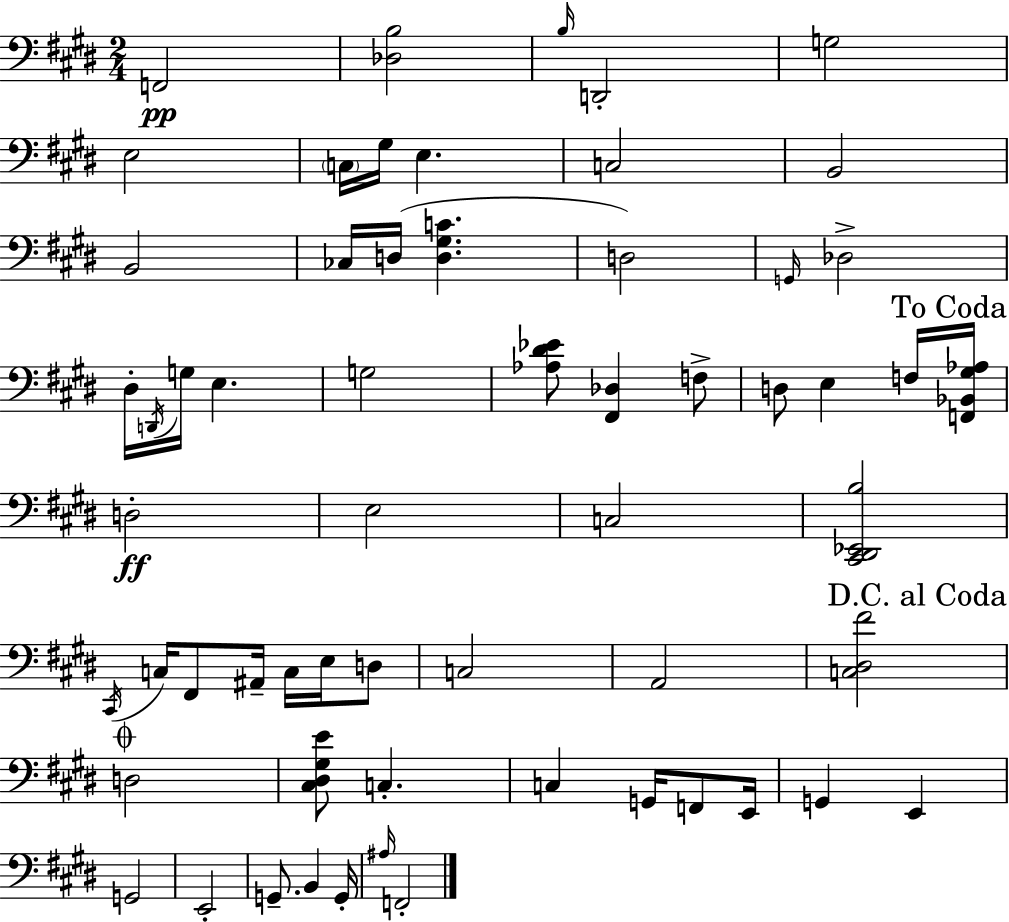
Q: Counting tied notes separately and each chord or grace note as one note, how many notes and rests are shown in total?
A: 60